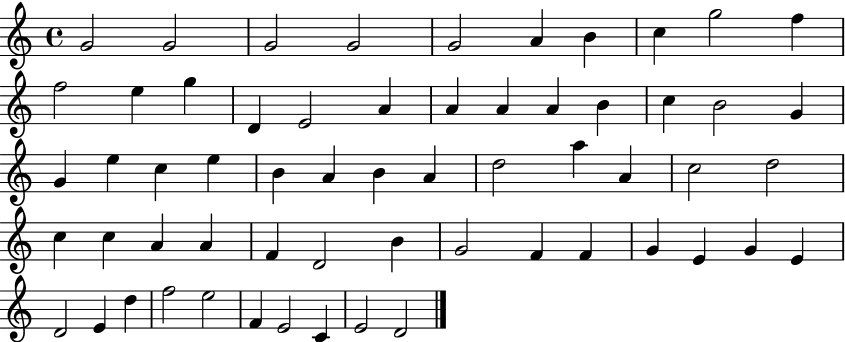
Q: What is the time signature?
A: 4/4